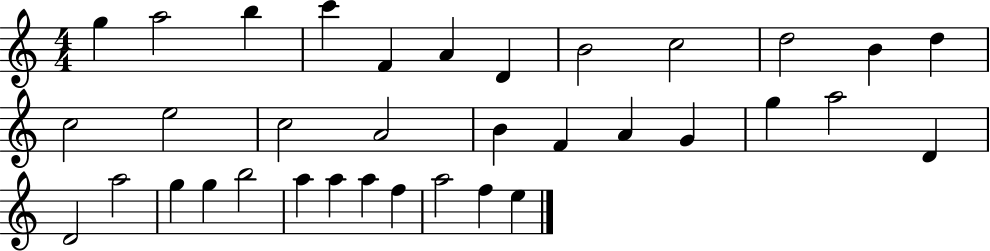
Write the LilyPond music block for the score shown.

{
  \clef treble
  \numericTimeSignature
  \time 4/4
  \key c \major
  g''4 a''2 b''4 | c'''4 f'4 a'4 d'4 | b'2 c''2 | d''2 b'4 d''4 | \break c''2 e''2 | c''2 a'2 | b'4 f'4 a'4 g'4 | g''4 a''2 d'4 | \break d'2 a''2 | g''4 g''4 b''2 | a''4 a''4 a''4 f''4 | a''2 f''4 e''4 | \break \bar "|."
}